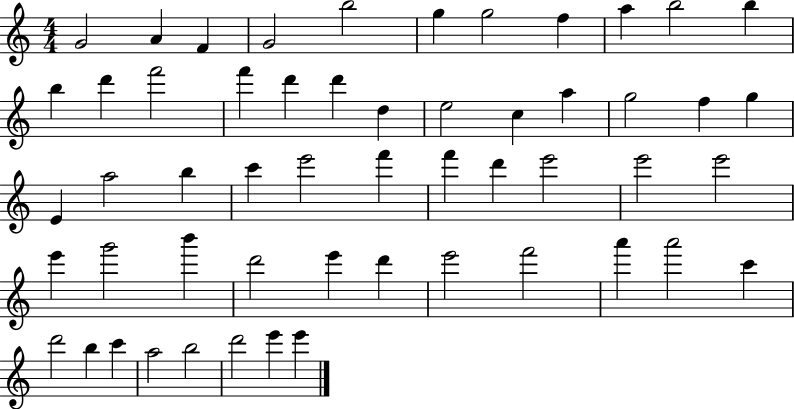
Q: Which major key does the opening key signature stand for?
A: C major